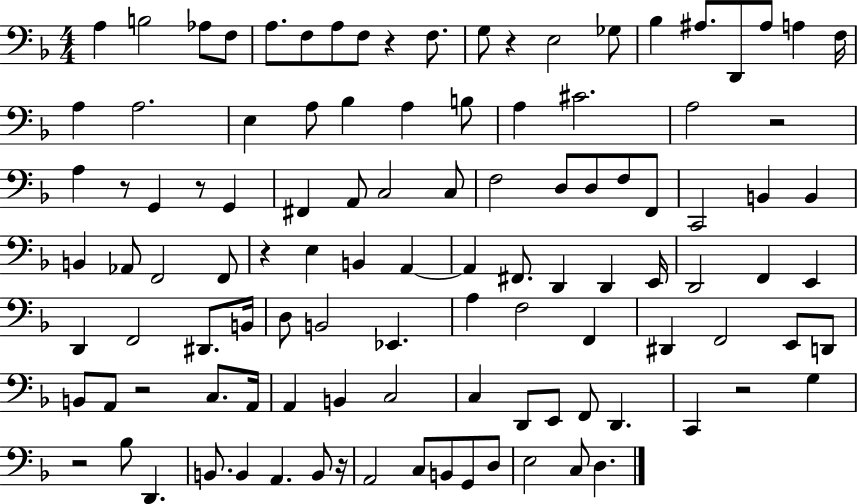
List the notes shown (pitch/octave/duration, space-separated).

A3/q B3/h Ab3/e F3/e A3/e. F3/e A3/e F3/e R/q F3/e. G3/e R/q E3/h Gb3/e Bb3/q A#3/e. D2/e A#3/e A3/q F3/s A3/q A3/h. E3/q A3/e Bb3/q A3/q B3/e A3/q C#4/h. A3/h R/h A3/q R/e G2/q R/e G2/q F#2/q A2/e C3/h C3/e F3/h D3/e D3/e F3/e F2/e C2/h B2/q B2/q B2/q Ab2/e F2/h F2/e R/q E3/q B2/q A2/q A2/q F#2/e. D2/q D2/q E2/s D2/h F2/q E2/q D2/q F2/h D#2/e. B2/s D3/e B2/h Eb2/q. A3/q F3/h F2/q D#2/q F2/h E2/e D2/e B2/e A2/e R/h C3/e. A2/s A2/q B2/q C3/h C3/q D2/e E2/e F2/e D2/q. C2/q R/h G3/q R/h Bb3/e D2/q. B2/e. B2/q A2/q. B2/e R/s A2/h C3/e B2/e G2/e D3/e E3/h C3/e D3/q.